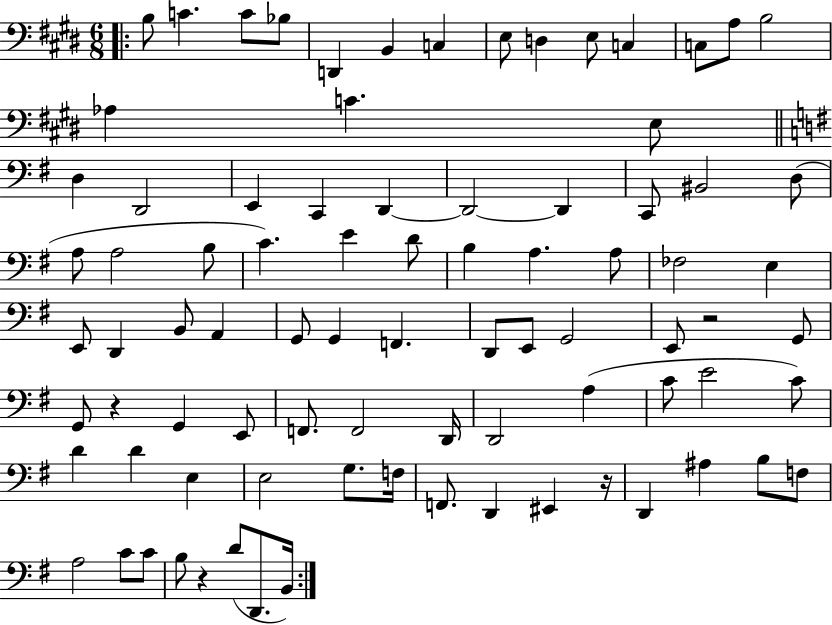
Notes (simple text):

B3/e C4/q. C4/e Bb3/e D2/q B2/q C3/q E3/e D3/q E3/e C3/q C3/e A3/e B3/h Ab3/q C4/q. E3/e D3/q D2/h E2/q C2/q D2/q D2/h D2/q C2/e B#2/h D3/e A3/e A3/h B3/e C4/q. E4/q D4/e B3/q A3/q. A3/e Fb3/h E3/q E2/e D2/q B2/e A2/q G2/e G2/q F2/q. D2/e E2/e G2/h E2/e R/h G2/e G2/e R/q G2/q E2/e F2/e. F2/h D2/s D2/h A3/q C4/e E4/h C4/e D4/q D4/q E3/q E3/h G3/e. F3/s F2/e. D2/q E#2/q R/s D2/q A#3/q B3/e F3/e A3/h C4/e C4/e B3/e R/q D4/e D2/e. B2/s